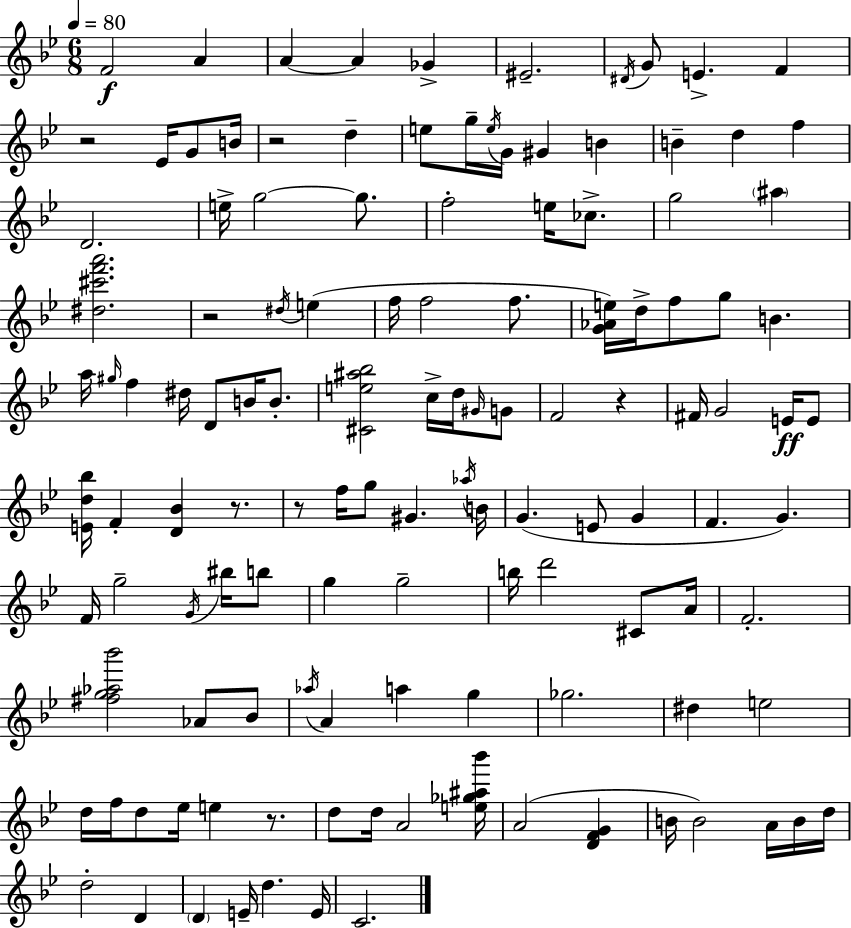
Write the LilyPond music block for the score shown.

{
  \clef treble
  \numericTimeSignature
  \time 6/8
  \key bes \major
  \tempo 4 = 80
  f'2\f a'4 | a'4~ a'4 ges'4-> | eis'2.-- | \acciaccatura { dis'16 } g'8 e'4.-> f'4 | \break r2 ees'16 g'8 b'16 | r2 d''4-- | e''8 g''16-- \acciaccatura { e''16 } g'16 gis'4 b'4 | b'4-- d''4 f''4 | \break d'2. | e''16-> g''2~ g''8. | f''2-. e''16 ces''8.-> | g''2 \parenthesize ais''4 | \break <dis'' cis''' f''' a'''>2. | r2 \acciaccatura { dis''16 }( e''4 | f''16 f''2 f''8. | <g' aes' e''>16) d''16-> f''8 g''8 b'4. | \break a''16 \grace { gis''16 } f''4 dis''16 d'8 b'16 b'8.-. | <cis' e'' ais'' bes''>2 c''16-> d''16 \grace { gis'16 } g'8 | f'2 r4 | fis'16 g'2 e'16\ff e'8 | \break <e' d'' bes''>16 f'4-. <d' bes'>4 r8. | r8 f''16 g''8 gis'4. \acciaccatura { aes''16 } b'16 | g'4.( e'8 g'4 | f'4. g'4.) | \break f'16 g''2-- \acciaccatura { g'16 } bis''16 b''8 | g''4 g''2-- | b''16 d'''2 cis'8 a'16 | f'2.-. | \break <fis'' g'' aes'' bes'''>2 aes'8 bes'8 | \acciaccatura { aes''16 } a'4 a''4 g''4 | ges''2. | dis''4 e''2 | \break d''16 f''16 d''8 ees''16 e''4 r8. | d''8 d''16 a'2 <e'' ges'' ais'' bes'''>16 | a'2( <d' f' g'>4 | b'16 b'2) a'16 b'16 d''16 | \break d''2-. d'4 | \parenthesize d'4 e'16-- d''4. e'16 | c'2. | \bar "|."
}